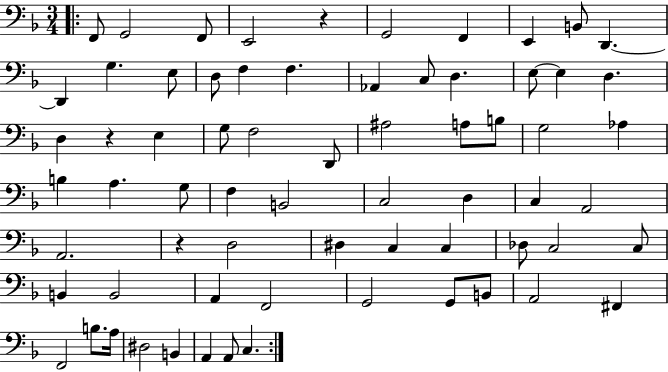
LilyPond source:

{
  \clef bass
  \numericTimeSignature
  \time 3/4
  \key f \major
  \repeat volta 2 { \bar ".|:" f,8 g,2 f,8 | e,2 r4 | g,2 f,4 | e,4 b,8 d,4.~ | \break d,4 g4. e8 | d8 f4 f4. | aes,4 c8 d4. | e8~ e4 d4. | \break d4 r4 e4 | g8 f2 d,8 | ais2 a8 b8 | g2 aes4 | \break b4 a4. g8 | f4 b,2 | c2 d4 | c4 a,2 | \break a,2. | r4 d2 | dis4 c4 c4 | des8 c2 c8 | \break b,4 b,2 | a,4 f,2 | g,2 g,8 b,8 | a,2 fis,4 | \break f,2 b8. a16 | dis2 b,4 | a,4 a,8 c4. | }
}